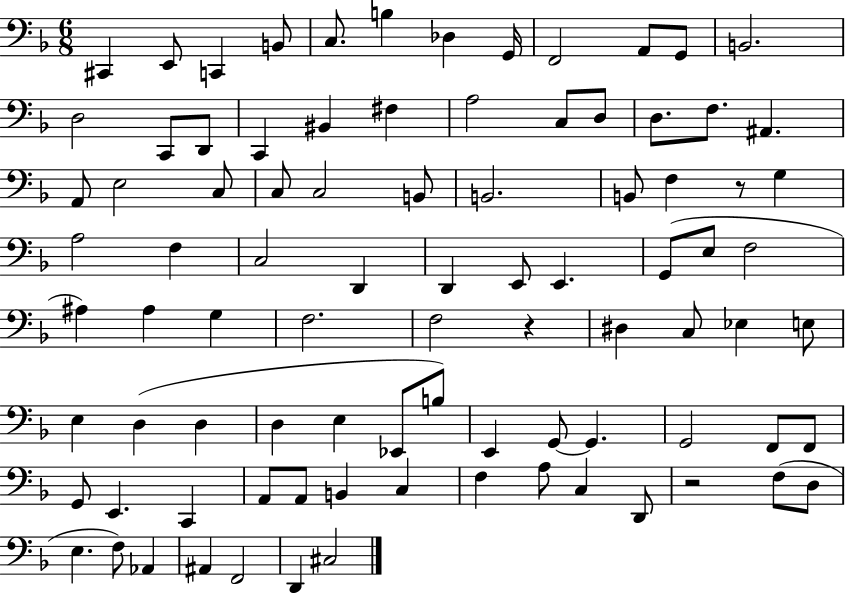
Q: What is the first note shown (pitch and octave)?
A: C#2